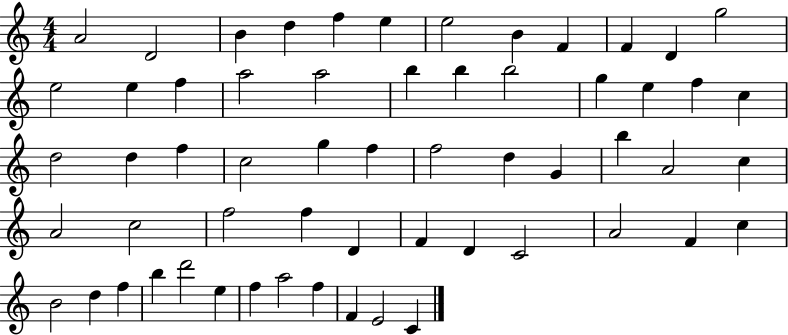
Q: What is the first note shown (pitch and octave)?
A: A4